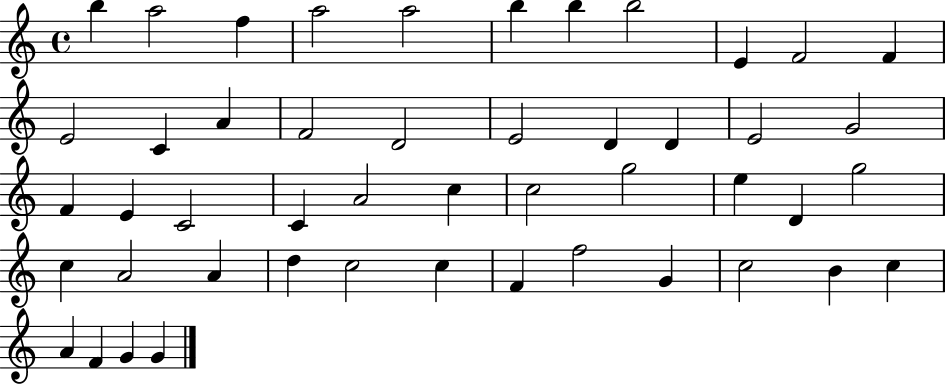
{
  \clef treble
  \time 4/4
  \defaultTimeSignature
  \key c \major
  b''4 a''2 f''4 | a''2 a''2 | b''4 b''4 b''2 | e'4 f'2 f'4 | \break e'2 c'4 a'4 | f'2 d'2 | e'2 d'4 d'4 | e'2 g'2 | \break f'4 e'4 c'2 | c'4 a'2 c''4 | c''2 g''2 | e''4 d'4 g''2 | \break c''4 a'2 a'4 | d''4 c''2 c''4 | f'4 f''2 g'4 | c''2 b'4 c''4 | \break a'4 f'4 g'4 g'4 | \bar "|."
}